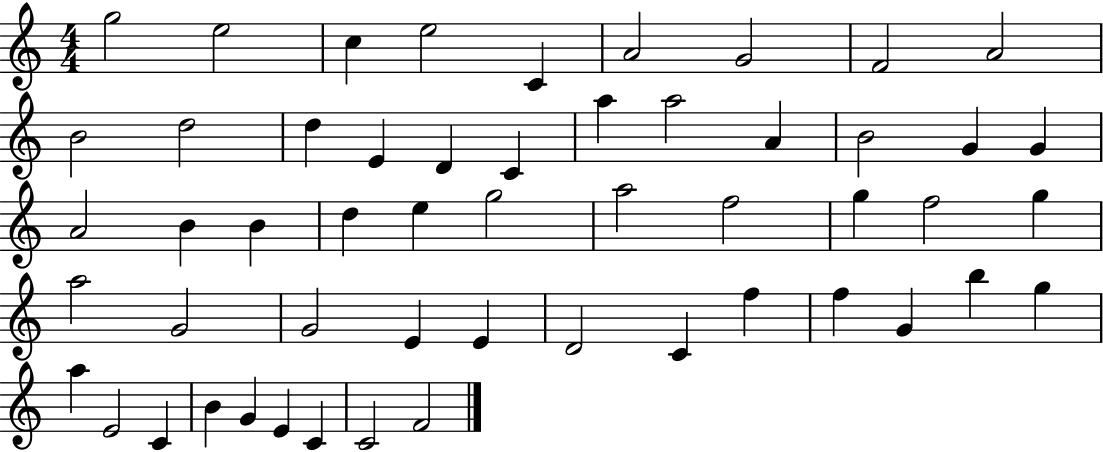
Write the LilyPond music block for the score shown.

{
  \clef treble
  \numericTimeSignature
  \time 4/4
  \key c \major
  g''2 e''2 | c''4 e''2 c'4 | a'2 g'2 | f'2 a'2 | \break b'2 d''2 | d''4 e'4 d'4 c'4 | a''4 a''2 a'4 | b'2 g'4 g'4 | \break a'2 b'4 b'4 | d''4 e''4 g''2 | a''2 f''2 | g''4 f''2 g''4 | \break a''2 g'2 | g'2 e'4 e'4 | d'2 c'4 f''4 | f''4 g'4 b''4 g''4 | \break a''4 e'2 c'4 | b'4 g'4 e'4 c'4 | c'2 f'2 | \bar "|."
}